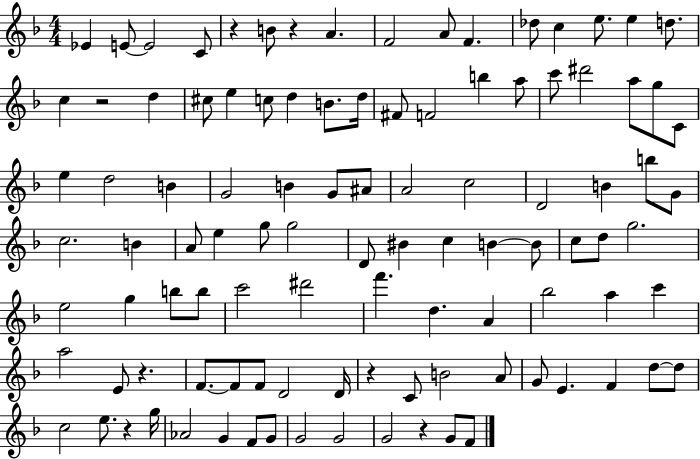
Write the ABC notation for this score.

X:1
T:
M:4/4
L:1/8
K:F
_E2 =E- =E4 C | z2 =B z2 A3 | F4 A F3 | _d c2 e3/2 e2 =d3/2 |
c2 z4 d2 | ^c e2 =c d2 =B3/2 d/2 | ^F =F4 =b2 a | c' ^d'4 a g C |
e2 d4 =B2 | G4 =B2 G ^A | A4 c4 | D4 =B2 =b G |
c6 =B2 | A e2 g g4 | D ^B2 c2 =B2- =B | c d g6 |
e4 g2 =b =b | c'4 ^d'4 | f'3 d3 A2 | b4 a2 c'2 |
a4 E z3 | F3/2- F F D4 D/2 | z2 C =B4 A | G E3 F2 d- d |
c4 e3/2 z2 g/2 | _A4 G2 F G | G4 G4 | G4 z2 G F |]